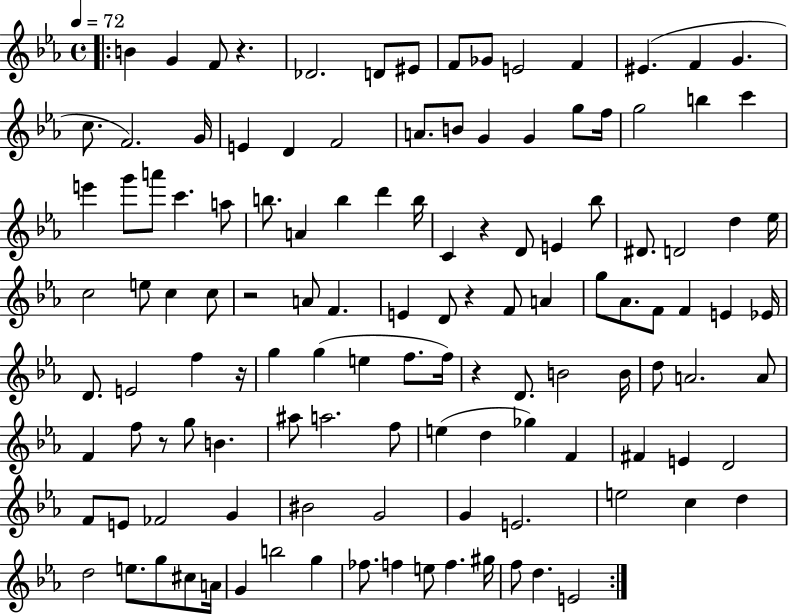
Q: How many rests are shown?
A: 7